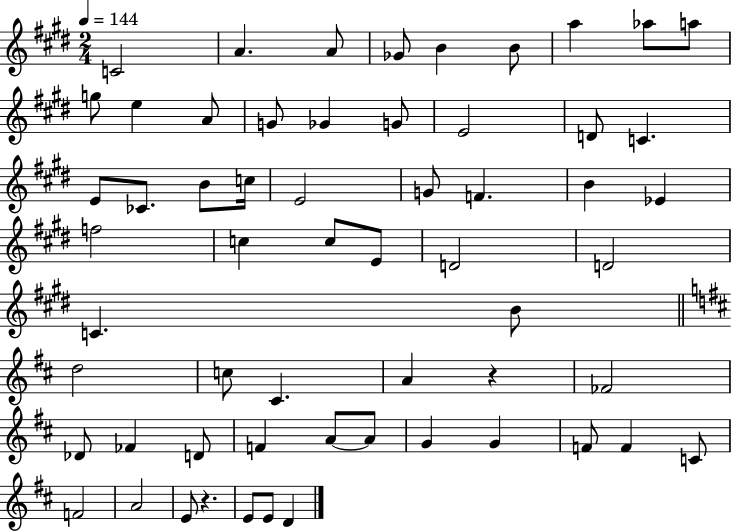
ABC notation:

X:1
T:
M:2/4
L:1/8
Q:1/4=144
K:E
=C4 | A3 A | _G B2 B | a2 _a =a |
=g e2 A | =G _G2 =G | E4 | =D =C3 |
E _C3/2 B =c/2 | E4 | =G =F3 | B2 _E2 |
=f4 | =c2 =c E | =D4 | =D4 |
=C3 B ||
K:D
d4 | =c ^C3 | A2 z2 | _F4 |
_D _F2 =D | =F2 A- A | G2 G2 | =F =F2 =C |
=F4 | A4 | E z3 | E E D2 |]